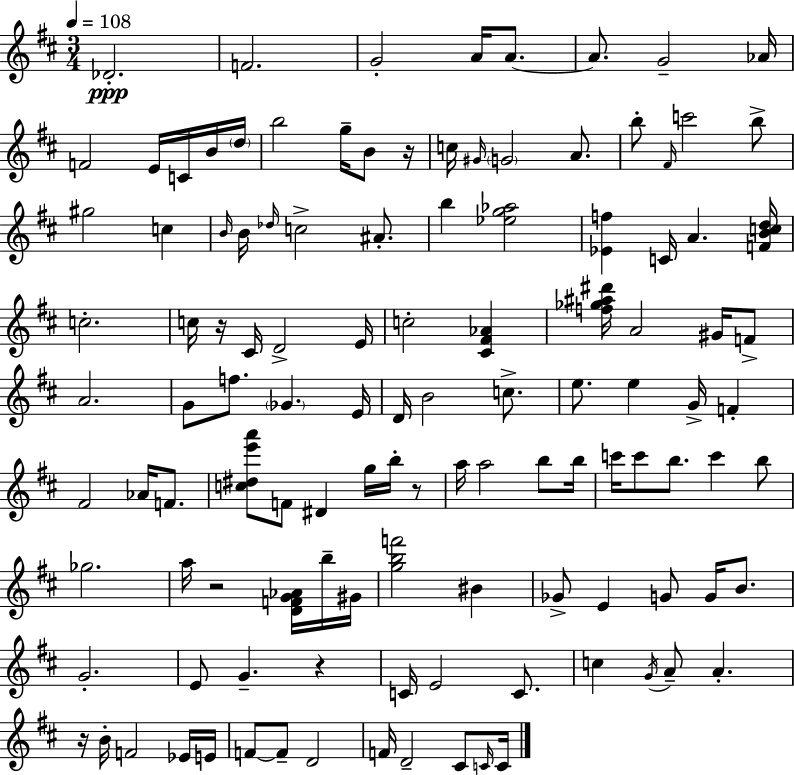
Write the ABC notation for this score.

X:1
T:
M:3/4
L:1/8
Q:1/4=108
K:D
!ppp!._D6 | =F6 | .G4 A/2 A3/2- | A3/2 !tenuto!G4 _A/2 |
=F4 E/2 =C/2 B/2 d/2 | b4 !tenuto!g/2 B z/2 | =c/2 {^G/2} =G4 A3/2 | .b {F/2} =c'4 !accent!b |
^g4 =c2 | {B/2} B/2 {_d/2} !accent!=c4 .^A3/2 | b2 [_eg_a]4 | [_E=f]2 =C/2 A3 [=FB=cd]/2 |
.=c6 | =c/2 z/2 ^C/2 !accent!D4 E/2 | .=c4 [^CF_A]2 | [=f_g^a^d']/2 =A4 ^G/2 !accent!=F |
A6 | G =f3/2 _G3 E/2 | D/2 B4 !accent!=c3/2 | e3/2 e2 !accent!G/2 .=F2 |
F4 _A/2 =F3/2 | [=c^de'a'] =F ^D2 g/2 .b/2 z | a/2 a4 b b/2 | =c'/2 =c' b3/2 =c'2 b |
_g6 | a/2 z4 [D=FG_A]/2 !tenuto!b/2 ^G/2 | [gb=f']4 ^B2 | !accent!_G E2 =G =G/2 B3/2 |
.G6 | E !tenuto!G3 z2 | =C/2 E4 =C3/2 | =c2 {/G/2} !tenuto!A .A3 |
z/2 .B/2 =F4 _E/2 =E/2 | =F- !tenuto!=F D4 | =F/2 !tenuto!D4 C {=C/2} =C/2 |]